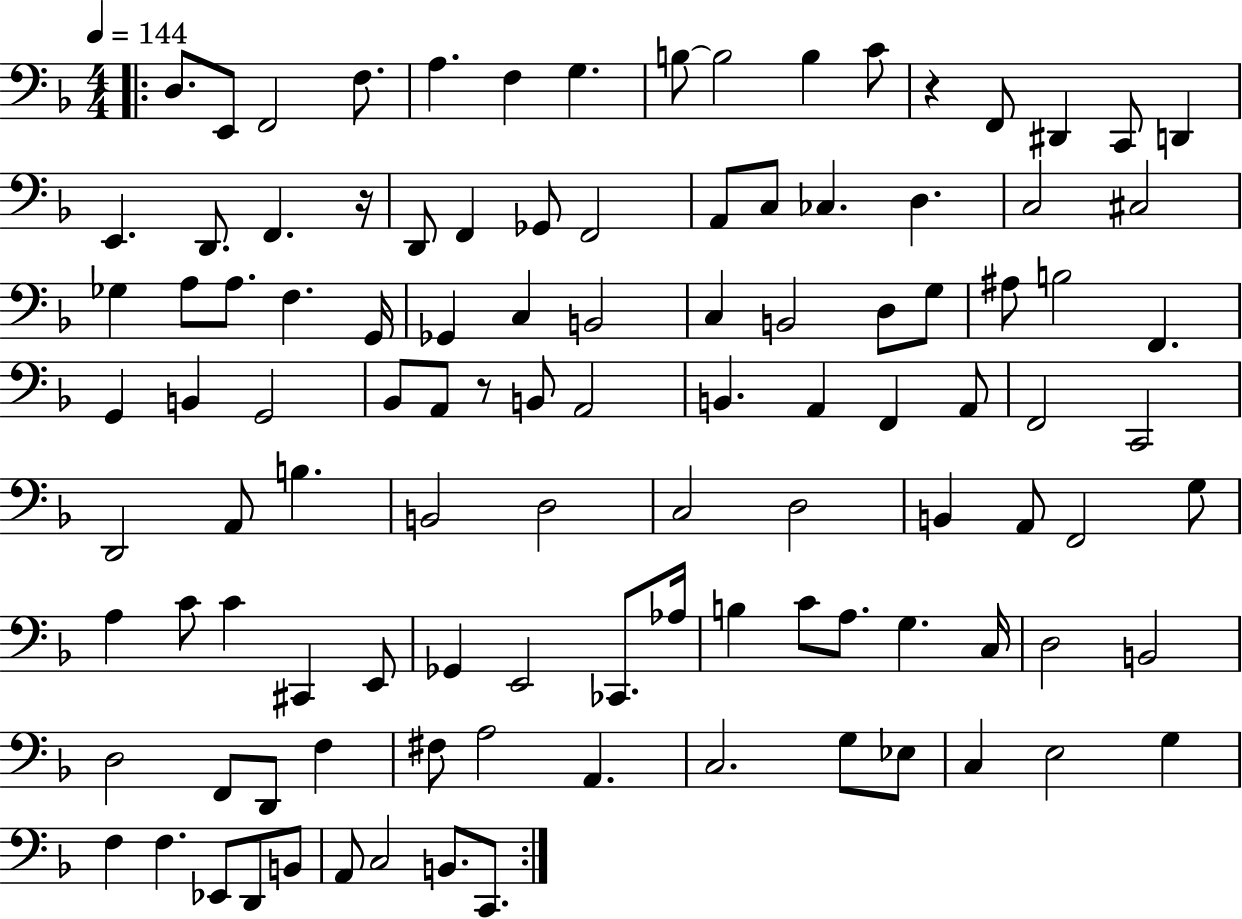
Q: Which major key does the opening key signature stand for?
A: F major